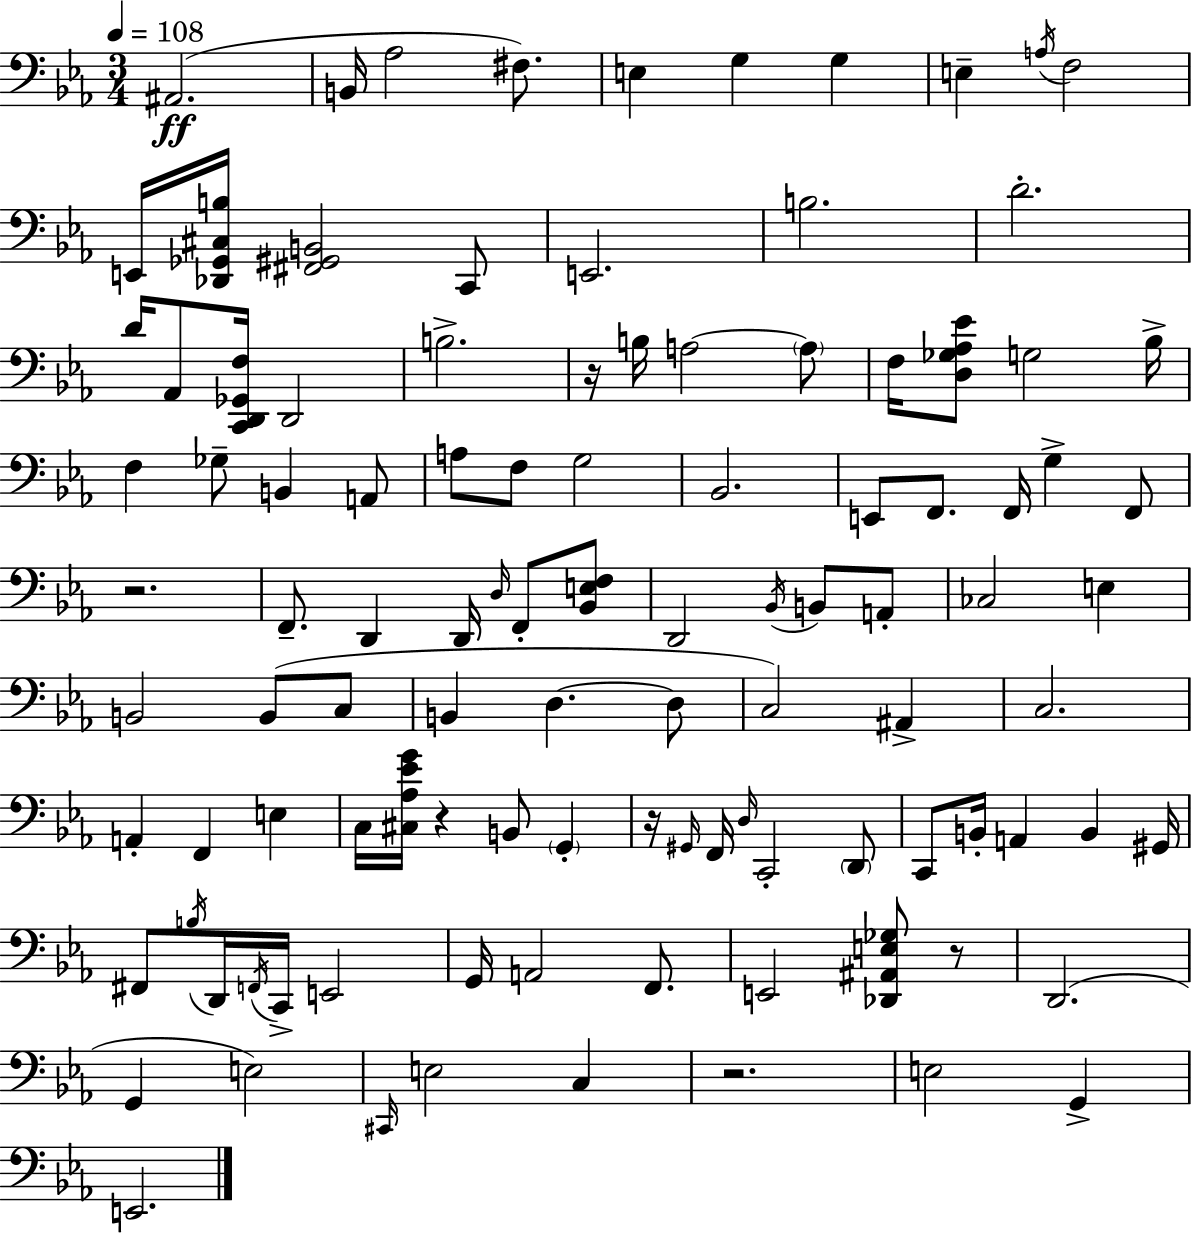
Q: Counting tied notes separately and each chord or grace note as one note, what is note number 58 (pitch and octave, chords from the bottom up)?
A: B2